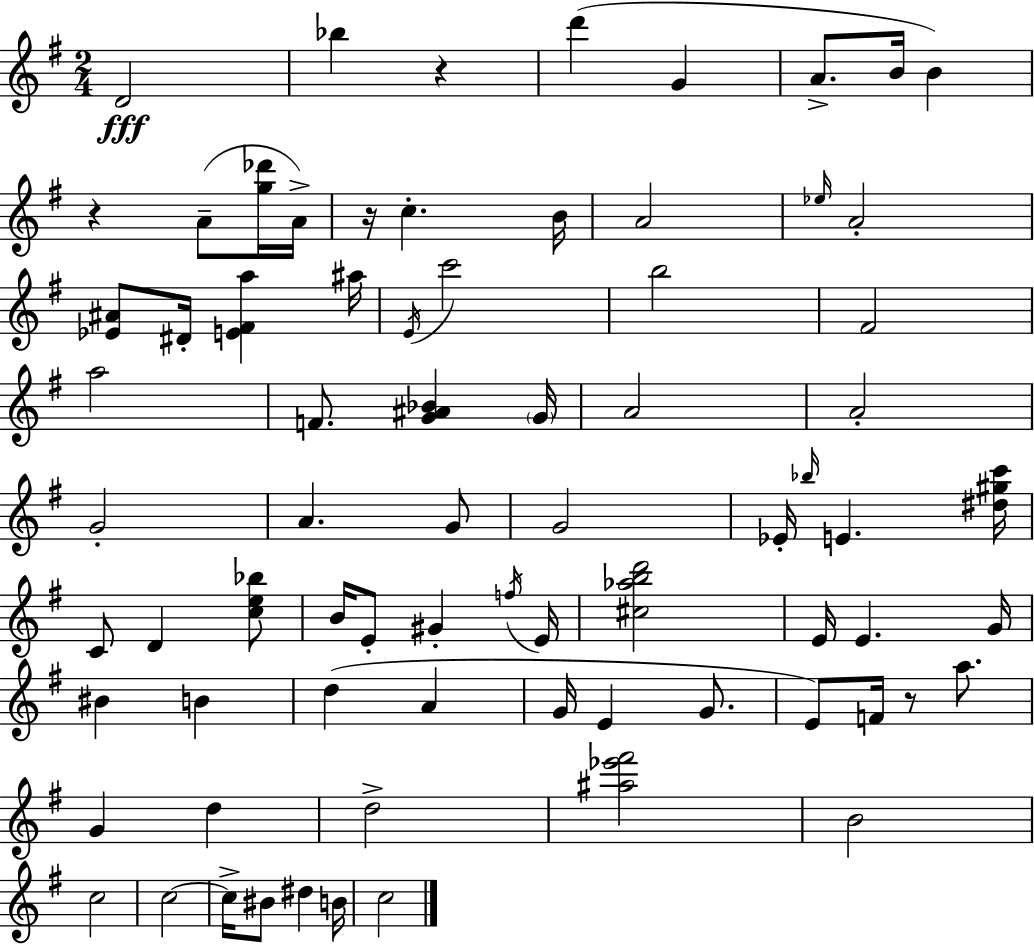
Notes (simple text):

D4/h Bb5/q R/q D6/q G4/q A4/e. B4/s B4/q R/q A4/e [G5,Db6]/s A4/s R/s C5/q. B4/s A4/h {Eb5/s} A4/h [Eb4,A#4]/e D#4/s [E4,F#4,A5]/q A#5/s {E4/s} C6/h B5/h F#4/h A5/h F4/e. [G4,A#4,Bb4]/q G4/s A4/h A4/h G4/h A4/q. G4/e G4/h Eb4/s {Bb5/s} E4/q. [D#5,G#5,C6]/s C4/e D4/q [C5,E5,Bb5]/e B4/s E4/e G#4/q {F5/s} E4/s [C#5,Ab5,B5,D6]/h E4/s E4/q. G4/s B#4/q B4/q D5/q A4/q G4/s E4/q G4/e. E4/e F4/s R/e A5/e. G4/q D5/q D5/h [A#5,Eb6,F#6]/h B4/h C5/h C5/h C5/s B#4/e D#5/q B4/s C5/h